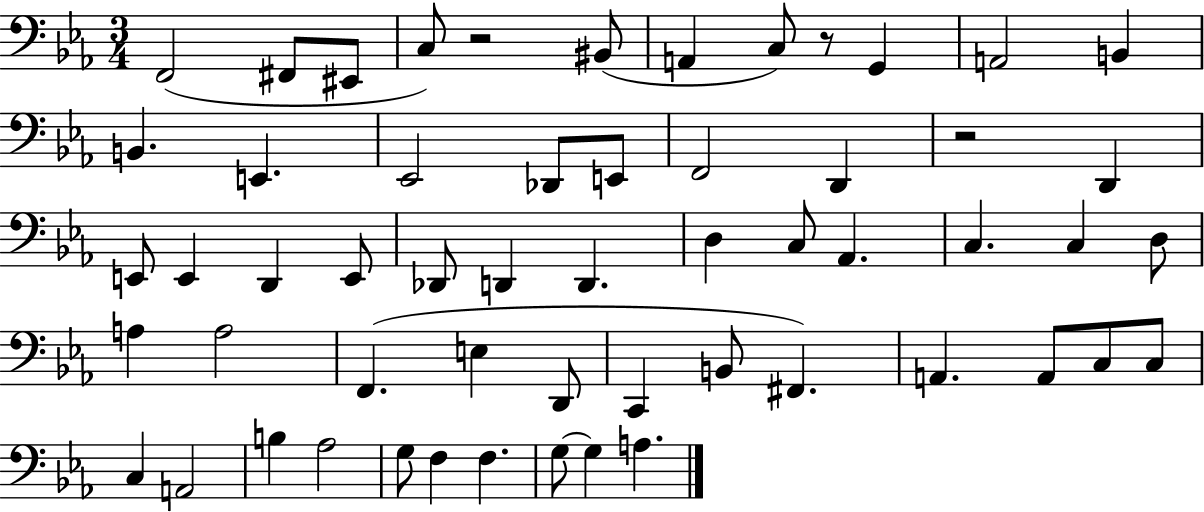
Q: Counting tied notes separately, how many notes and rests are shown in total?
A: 56